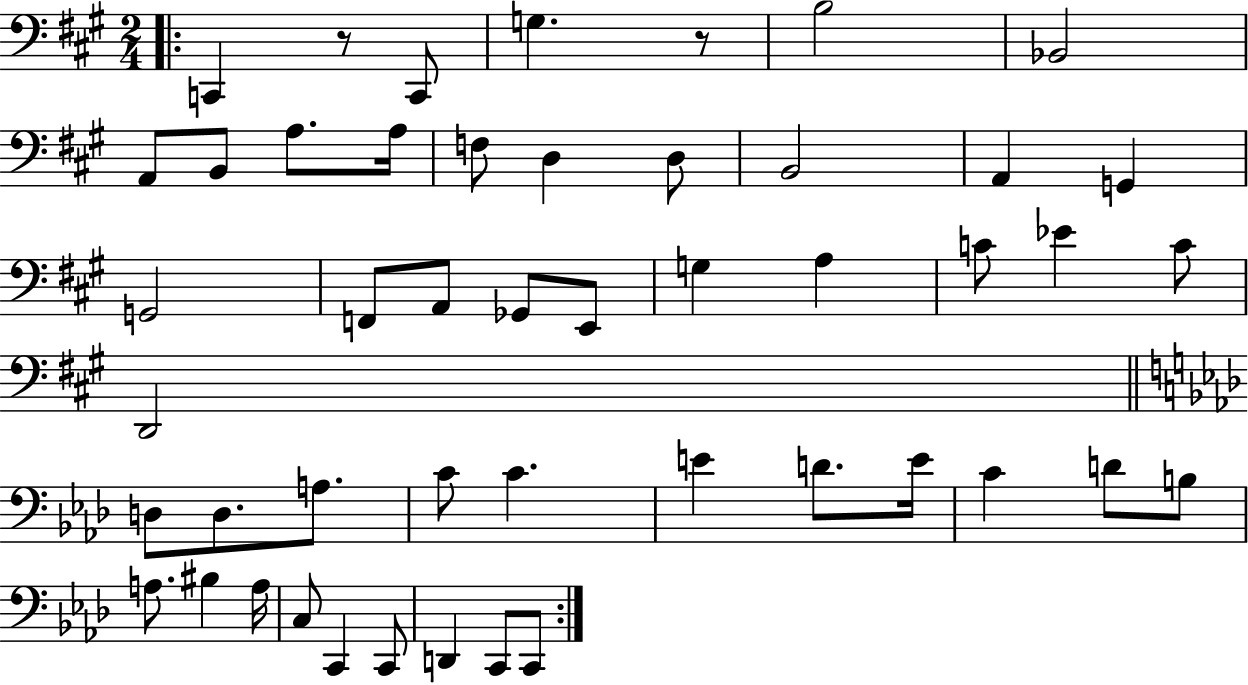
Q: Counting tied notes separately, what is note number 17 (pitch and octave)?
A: F2